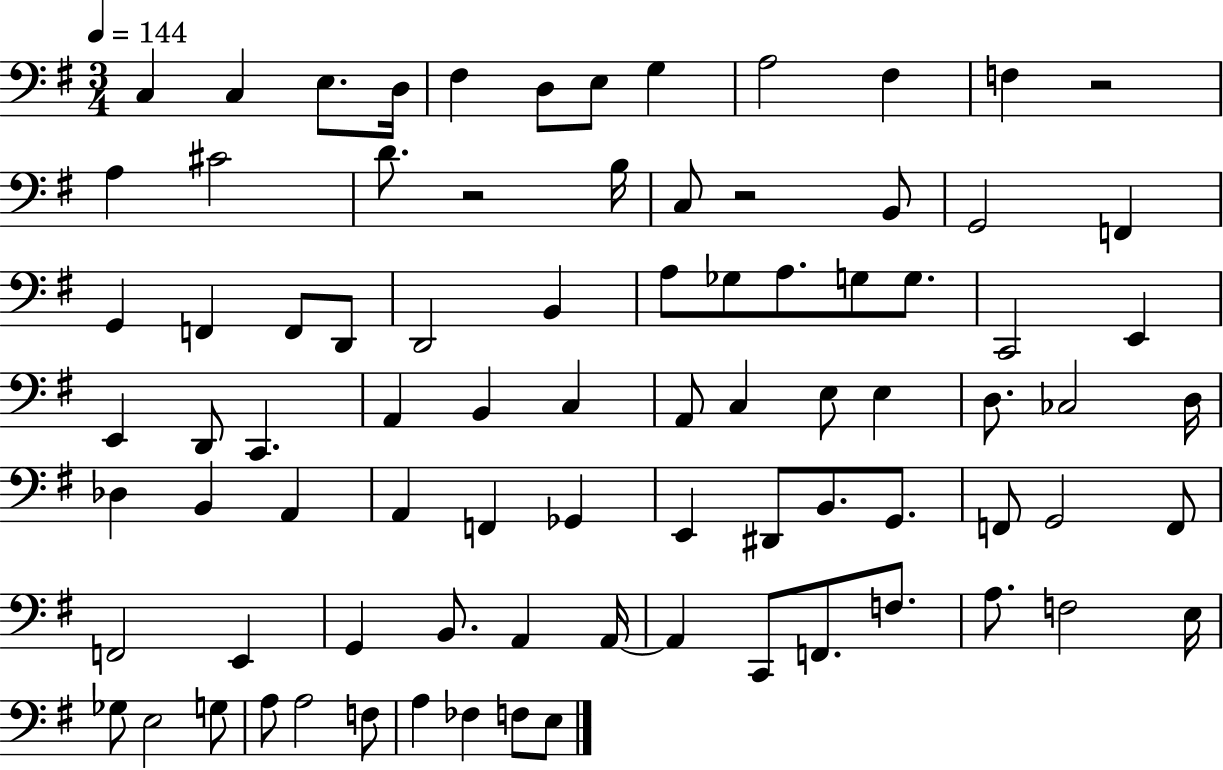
{
  \clef bass
  \numericTimeSignature
  \time 3/4
  \key g \major
  \tempo 4 = 144
  c4 c4 e8. d16 | fis4 d8 e8 g4 | a2 fis4 | f4 r2 | \break a4 cis'2 | d'8. r2 b16 | c8 r2 b,8 | g,2 f,4 | \break g,4 f,4 f,8 d,8 | d,2 b,4 | a8 ges8 a8. g8 g8. | c,2 e,4 | \break e,4 d,8 c,4. | a,4 b,4 c4 | a,8 c4 e8 e4 | d8. ces2 d16 | \break des4 b,4 a,4 | a,4 f,4 ges,4 | e,4 dis,8 b,8. g,8. | f,8 g,2 f,8 | \break f,2 e,4 | g,4 b,8. a,4 a,16~ | a,4 c,8 f,8. f8. | a8. f2 e16 | \break ges8 e2 g8 | a8 a2 f8 | a4 fes4 f8 e8 | \bar "|."
}